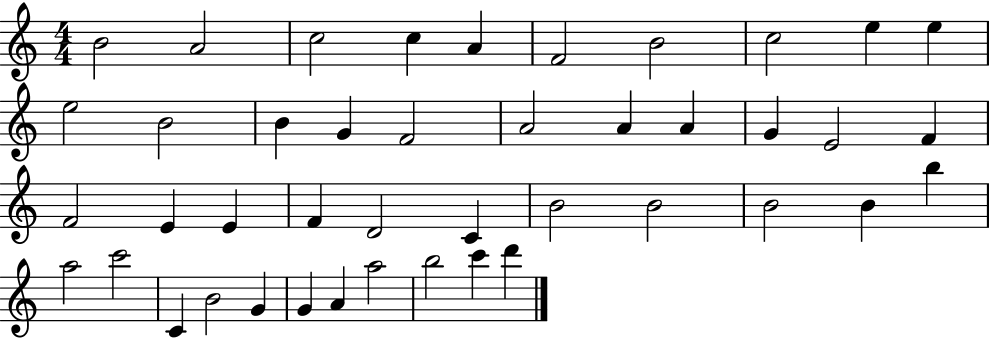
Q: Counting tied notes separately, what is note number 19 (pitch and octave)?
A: G4